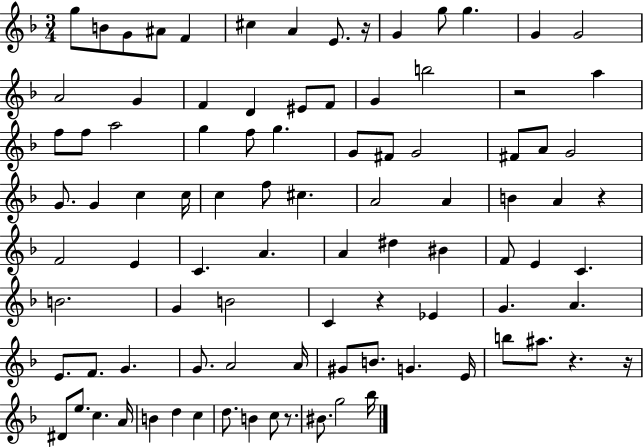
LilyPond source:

{
  \clef treble
  \numericTimeSignature
  \time 3/4
  \key f \major
  g''8 b'8 g'8 ais'8 f'4 | cis''4 a'4 e'8. r16 | g'4 g''8 g''4. | g'4 g'2 | \break a'2 g'4 | f'4 d'4 eis'8 f'8 | g'4 b''2 | r2 a''4 | \break f''8 f''8 a''2 | g''4 f''8 g''4. | g'8 fis'8 g'2 | fis'8 a'8 g'2 | \break g'8. g'4 c''4 c''16 | c''4 f''8 cis''4. | a'2 a'4 | b'4 a'4 r4 | \break f'2 e'4 | c'4. a'4. | a'4 dis''4 bis'4 | f'8 e'4 c'4. | \break b'2. | g'4 b'2 | c'4 r4 ees'4 | g'4. a'4. | \break e'8. f'8. g'4. | g'8. a'2 a'16 | gis'8 b'8. g'4. e'16 | b''8 ais''8. r4. r16 | \break dis'8 e''8. c''4. a'16 | b'4 d''4 c''4 | d''8. b'4 c''8 r8. | bis'8. g''2 bes''16 | \break \bar "|."
}